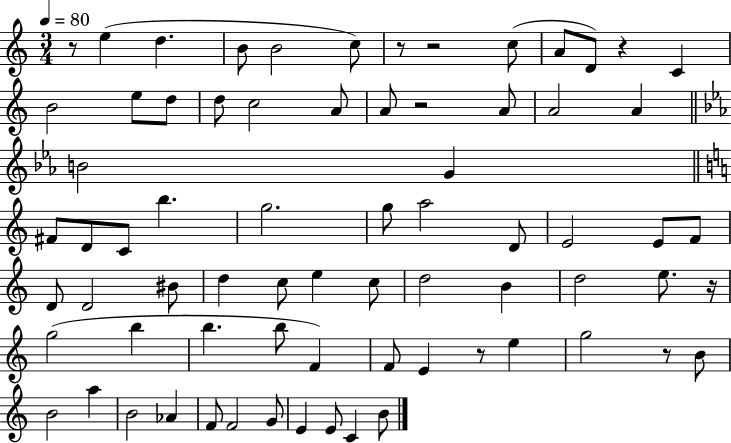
{
  \clef treble
  \numericTimeSignature
  \time 3/4
  \key c \major
  \tempo 4 = 80
  r8 e''4( d''4. | b'8 b'2 c''8) | r8 r2 c''8( | a'8 d'8) r4 c'4 | \break b'2 e''8 d''8 | d''8 c''2 a'8 | a'8 r2 a'8 | a'2 a'4 | \break \bar "||" \break \key c \minor b'2 g'4 | \bar "||" \break \key c \major fis'8 d'8 c'8 b''4. | g''2. | g''8 a''2 d'8 | e'2 e'8 f'8 | \break d'8 d'2 bis'8 | d''4 c''8 e''4 c''8 | d''2 b'4 | d''2 e''8. r16 | \break g''2( b''4 | b''4. b''8 f'4) | f'8 e'4 r8 e''4 | g''2 r8 b'8 | \break b'2 a''4 | b'2 aes'4 | f'8 f'2 g'8 | e'4 e'8 c'4 b'8 | \break \bar "|."
}